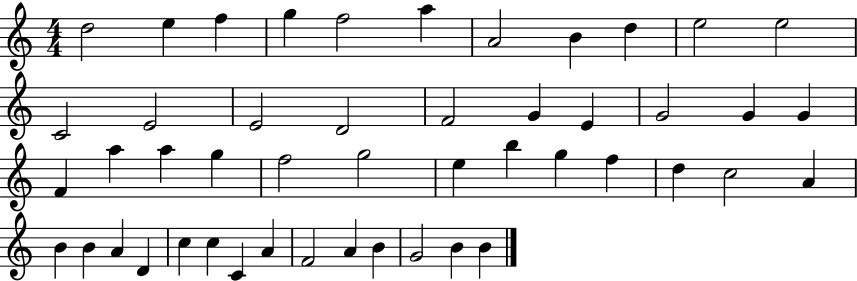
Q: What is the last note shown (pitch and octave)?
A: B4